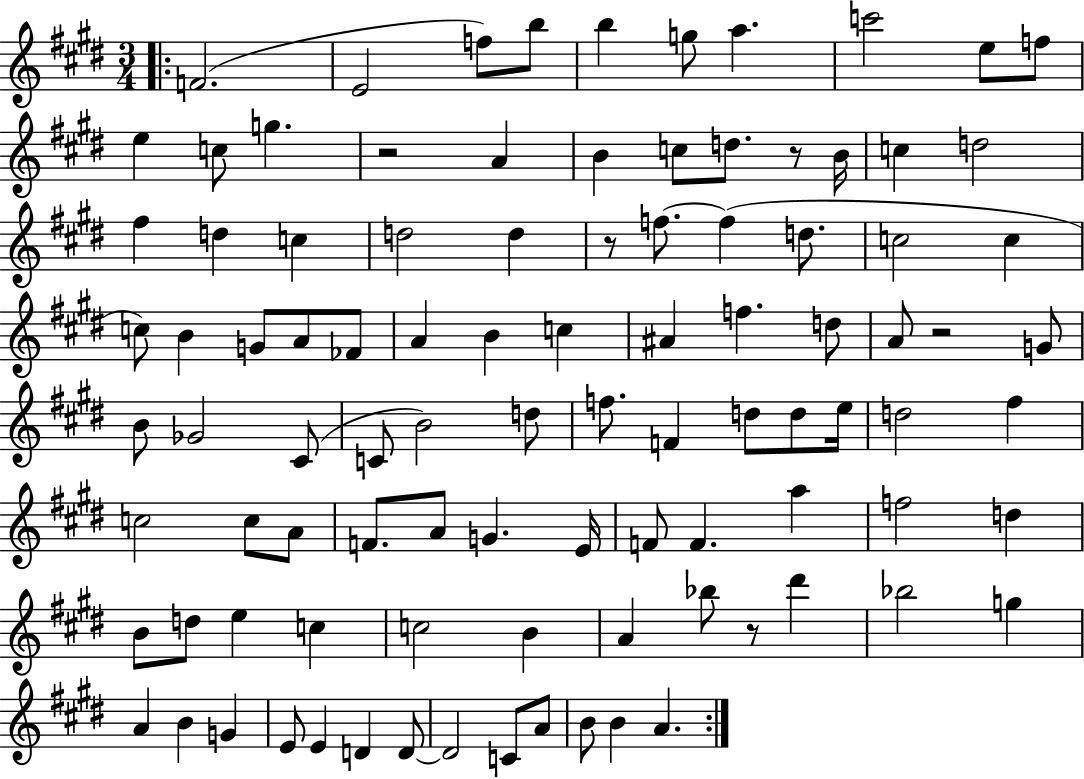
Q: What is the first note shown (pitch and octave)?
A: F4